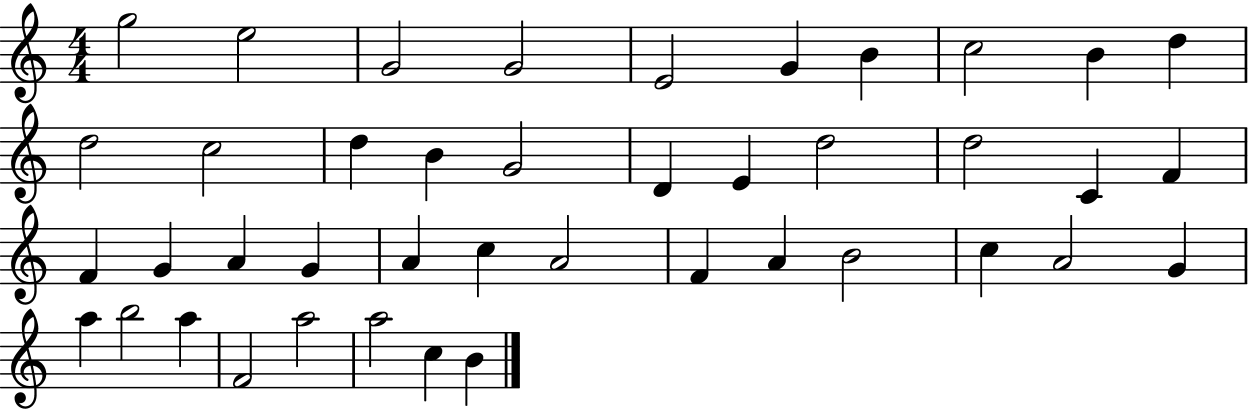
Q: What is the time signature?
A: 4/4